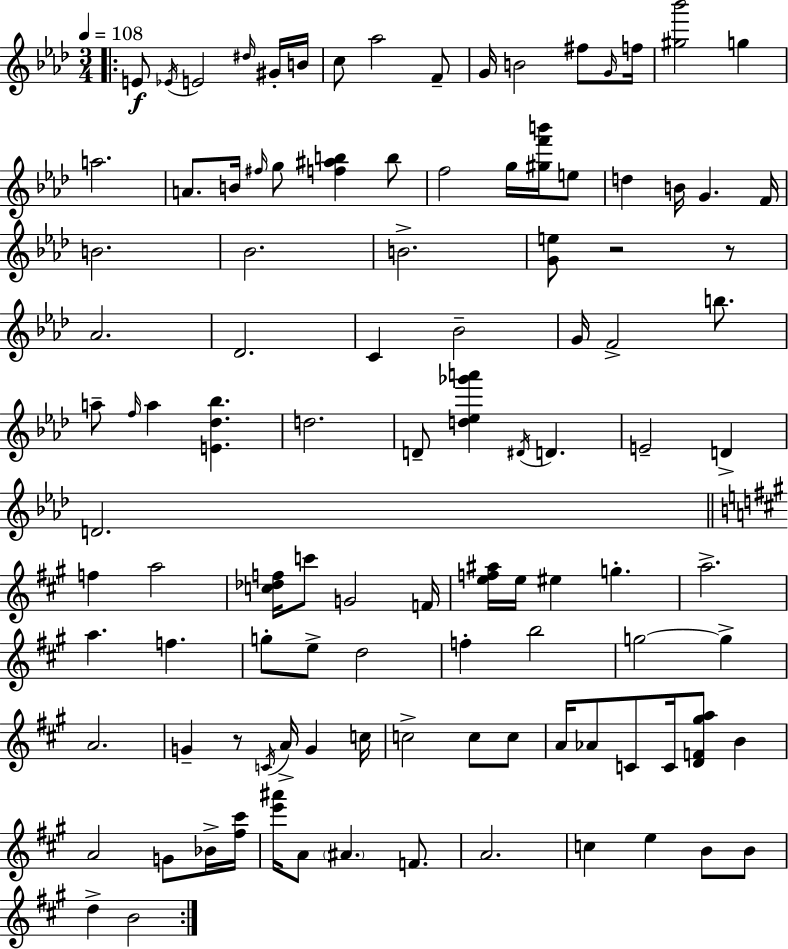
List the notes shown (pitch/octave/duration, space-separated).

E4/e {Eb4/s} E4/h {D#5/s} G#4/s B4/s C5/e Ab5/h F4/e G4/s B4/h F#5/e {G4/s} F5/s [G#5,Bb6]/h G5/q A5/h. A4/e. B4/s {F#5/s} G5/e [F5,A#5,B5]/q B5/e F5/h G5/s [G#5,F6,B6]/s E5/e D5/q B4/s G4/q. F4/s B4/h. Bb4/h. B4/h. [G4,E5]/e R/h R/e Ab4/h. Db4/h. C4/q Bb4/h G4/s F4/h B5/e. A5/e {F5/s} A5/q [E4,Db5,Bb5]/q. D5/h. D4/e [D5,Eb5,Gb6,A6]/q {D#4/s} D4/q. E4/h D4/q D4/h. F5/q A5/h [C5,Db5,F5]/s C6/e G4/h F4/s [E5,F5,A#5]/s E5/s E#5/q G5/q. A5/h. A5/q. F5/q. G5/e E5/e D5/h F5/q B5/h G5/h G5/q A4/h. G4/q R/e {C4/s} A4/s G4/q C5/s C5/h C5/e C5/e A4/s Ab4/e C4/e C4/s [D4,F4,G#5,A5]/e B4/q A4/h G4/e Bb4/s [F#5,C#6]/s [E6,A#6]/s A4/e A#4/q. F4/e. A4/h. C5/q E5/q B4/e B4/e D5/q B4/h